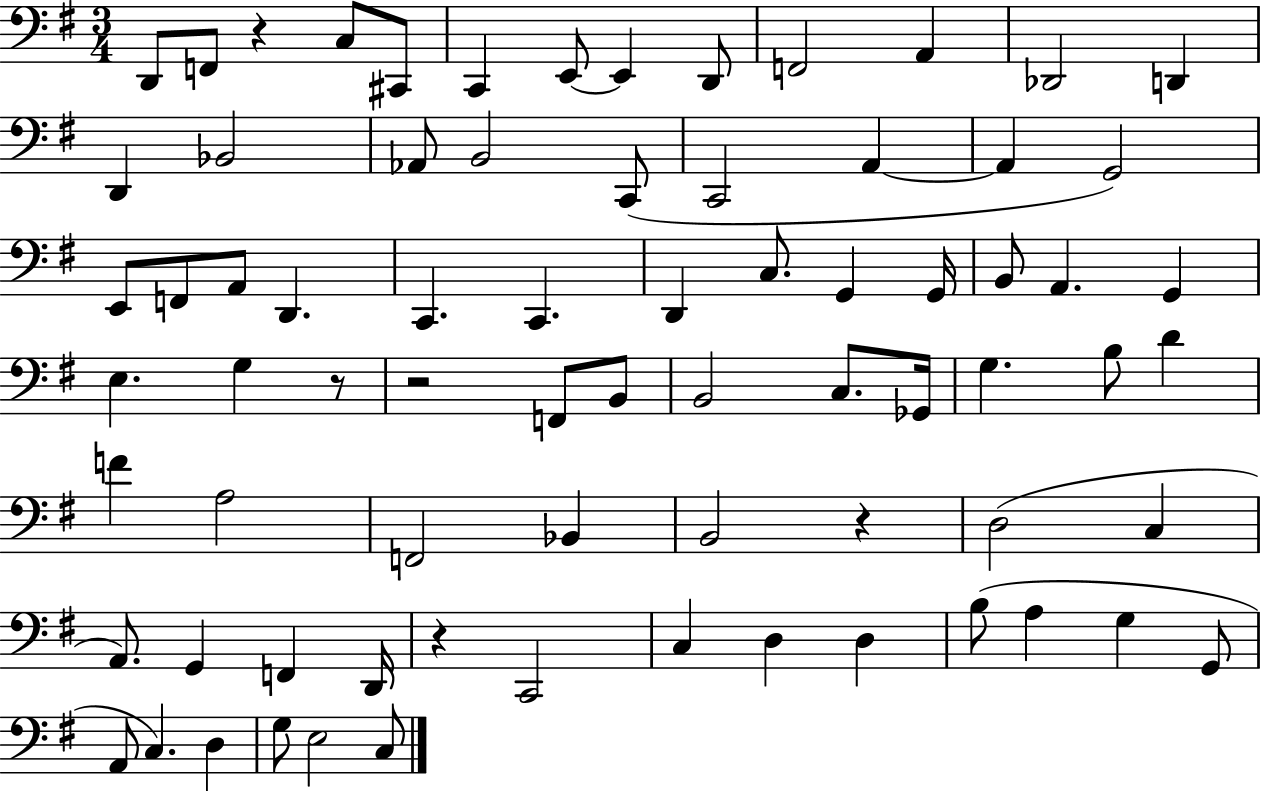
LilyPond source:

{
  \clef bass
  \numericTimeSignature
  \time 3/4
  \key g \major
  d,8 f,8 r4 c8 cis,8 | c,4 e,8~ e,4 d,8 | f,2 a,4 | des,2 d,4 | \break d,4 bes,2 | aes,8 b,2 c,8( | c,2 a,4~ | a,4 g,2) | \break e,8 f,8 a,8 d,4. | c,4. c,4. | d,4 c8. g,4 g,16 | b,8 a,4. g,4 | \break e4. g4 r8 | r2 f,8 b,8 | b,2 c8. ges,16 | g4. b8 d'4 | \break f'4 a2 | f,2 bes,4 | b,2 r4 | d2( c4 | \break a,8.) g,4 f,4 d,16 | r4 c,2 | c4 d4 d4 | b8( a4 g4 g,8 | \break a,8 c4.) d4 | g8 e2 c8 | \bar "|."
}